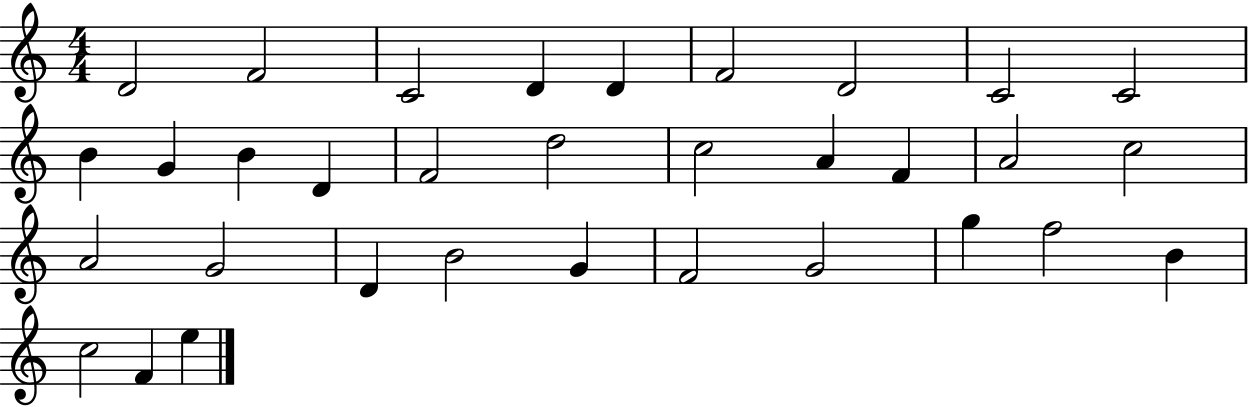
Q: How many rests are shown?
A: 0